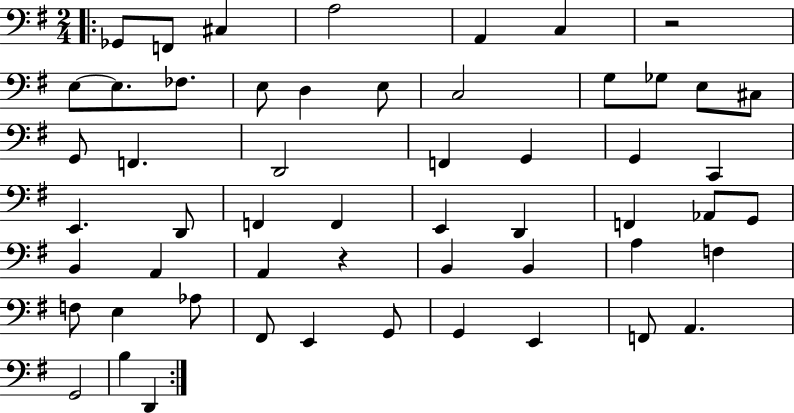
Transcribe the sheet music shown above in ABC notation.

X:1
T:
M:2/4
L:1/8
K:G clef=bass
|: _G,, =F,, ^C,2 | A,4 | A,,2 C,2 | z4 |
E,- E,3/2 _F,3/2 | E, D,2 E, | C,4 | G, _G, E, ^C, |
G,, =F,,3 | D,,4 | =F,,2 G,,2 | G,,2 C,,2 |
E,,3 D,, | =F,,2 =F,,2 | E,,2 D,,2 | =F,,2 _A,, G,, |
B,,2 A,,2 | A,,2 z2 | B,,2 B,,2 | A,2 =F,2 |
=F, E,2 _A, | F,, E,,2 G,, | G,,2 E,,2 | =F,, A,,3 |
G,,4 | B,2 D,,2 :|